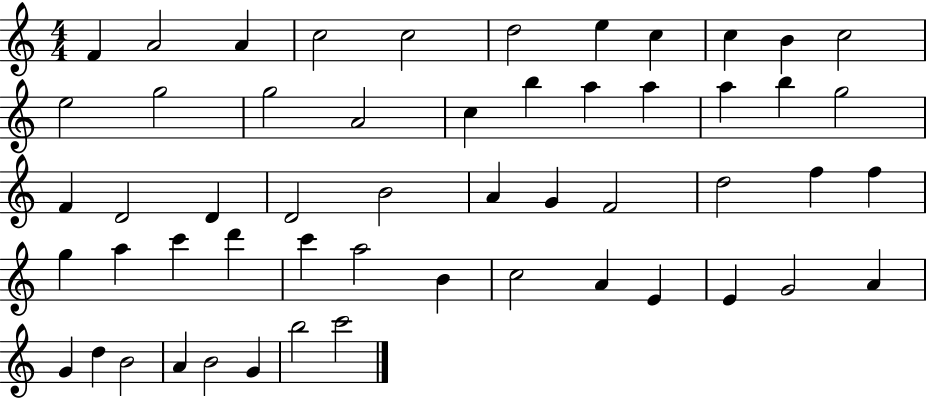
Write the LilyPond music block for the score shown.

{
  \clef treble
  \numericTimeSignature
  \time 4/4
  \key c \major
  f'4 a'2 a'4 | c''2 c''2 | d''2 e''4 c''4 | c''4 b'4 c''2 | \break e''2 g''2 | g''2 a'2 | c''4 b''4 a''4 a''4 | a''4 b''4 g''2 | \break f'4 d'2 d'4 | d'2 b'2 | a'4 g'4 f'2 | d''2 f''4 f''4 | \break g''4 a''4 c'''4 d'''4 | c'''4 a''2 b'4 | c''2 a'4 e'4 | e'4 g'2 a'4 | \break g'4 d''4 b'2 | a'4 b'2 g'4 | b''2 c'''2 | \bar "|."
}